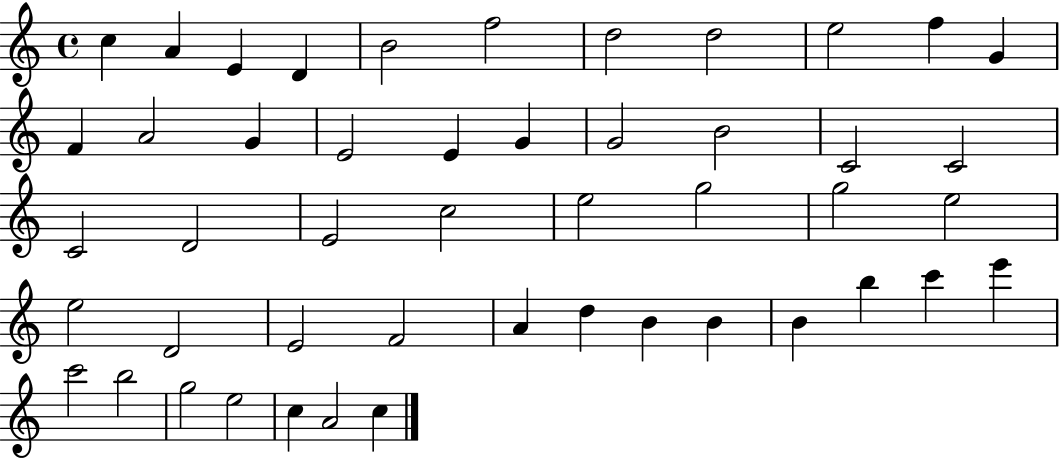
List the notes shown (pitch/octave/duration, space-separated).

C5/q A4/q E4/q D4/q B4/h F5/h D5/h D5/h E5/h F5/q G4/q F4/q A4/h G4/q E4/h E4/q G4/q G4/h B4/h C4/h C4/h C4/h D4/h E4/h C5/h E5/h G5/h G5/h E5/h E5/h D4/h E4/h F4/h A4/q D5/q B4/q B4/q B4/q B5/q C6/q E6/q C6/h B5/h G5/h E5/h C5/q A4/h C5/q